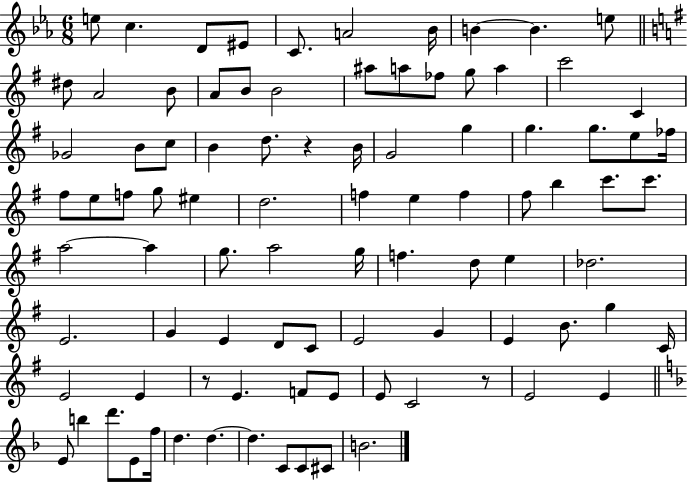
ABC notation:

X:1
T:
M:6/8
L:1/8
K:Eb
=e c3 D ^E | C3/2 =A4 B/2 | =B2- =B3 =e ||
K:G
^d A4 B | A B B4 | ^a =a _f g =a2 | c'4 C2 |
_G4 B c | B2 d3/2 z2 B/2 | G4 g2 | g3 g3/2 e _f/2 |
f e =f g ^e2 | d6 | =f2 e2 =f2 | f b2 c'3/2 c'3/2 |
a4- a2 | g3/2 a4 g/2 | =f3 d e2 | _d6 |
E6 | G2 E2 D C | E4 G2 | E2 B3/2 g2 C/2 |
E4 E2 | z E3 =F E | E C4 z | E4 E2 ||
K:Dm
E =b2 d'3/2 E f/2 | d3 d3- | d3 C C ^C | =B6 |]